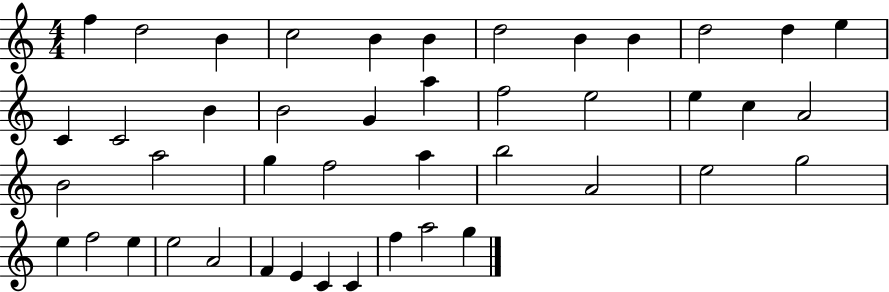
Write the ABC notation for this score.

X:1
T:
M:4/4
L:1/8
K:C
f2 d4 B2 | c4 B2 B2 | d4 B2 B2 | d4 d2 e2 |
C2 C4 B2 | B4 G2 a2 | f4 e4 | e2 c2 A4 |
B4 a4 | g2 f4 a2 | b4 A4 | e4 g4 |
e2 f4 e2 | e4 A4 | F2 E2 C2 C2 | f2 a4 g2 |]